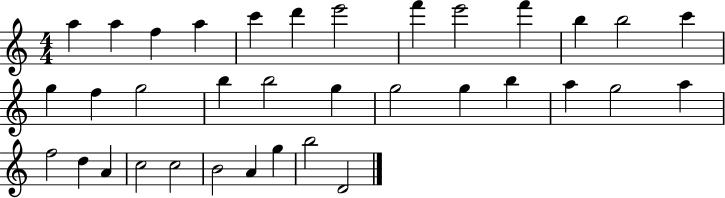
A5/q A5/q F5/q A5/q C6/q D6/q E6/h F6/q E6/h F6/q B5/q B5/h C6/q G5/q F5/q G5/h B5/q B5/h G5/q G5/h G5/q B5/q A5/q G5/h A5/q F5/h D5/q A4/q C5/h C5/h B4/h A4/q G5/q B5/h D4/h